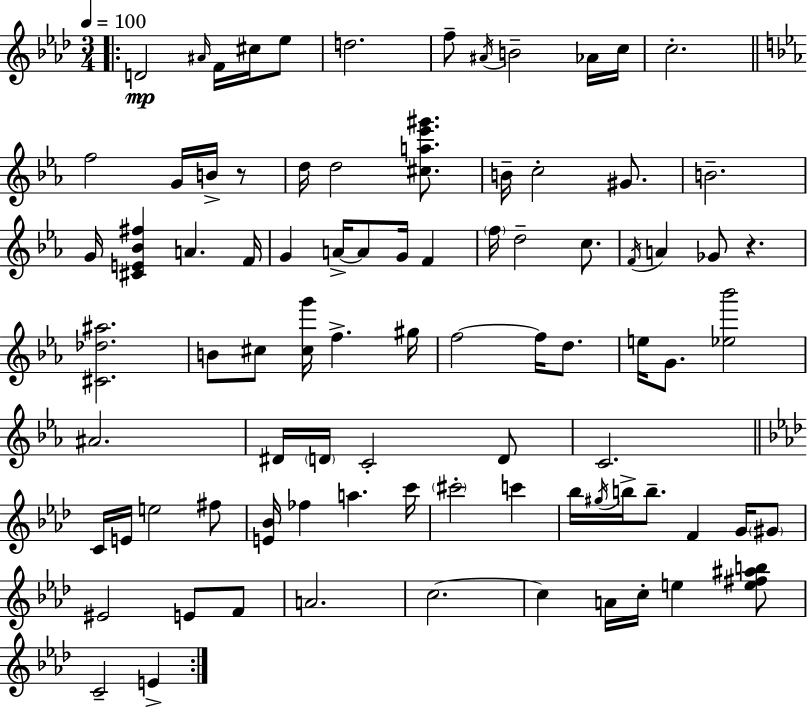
D4/h {A#4/s} F4/s C#5/s Eb5/e D5/h. F5/e {A#4/s} B4/h Ab4/s C5/s C5/h. F5/h G4/s B4/s R/e D5/s D5/h [C#5,A5,Eb6,G#6]/e. B4/s C5/h G#4/e. B4/h. G4/s [C#4,E4,Bb4,F#5]/q A4/q. F4/s G4/q A4/s A4/e G4/s F4/q F5/s D5/h C5/e. {F4/s} A4/q Gb4/e R/q. [C#4,Db5,A#5]/h. B4/e C#5/e [C#5,G6]/s F5/q. G#5/s F5/h F5/s D5/e. E5/s G4/e. [Eb5,Bb6]/h A#4/h. D#4/s D4/s C4/h D4/e C4/h. C4/s E4/s E5/h F#5/e [E4,Bb4]/s Fb5/q A5/q. C6/s C#6/h C6/q Bb5/s {G#5/s} B5/s B5/e. F4/q G4/s G#4/e E#4/h E4/e F4/e A4/h. C5/h. C5/q A4/s C5/s E5/q [E5,F#5,A#5,B5]/e C4/h E4/q